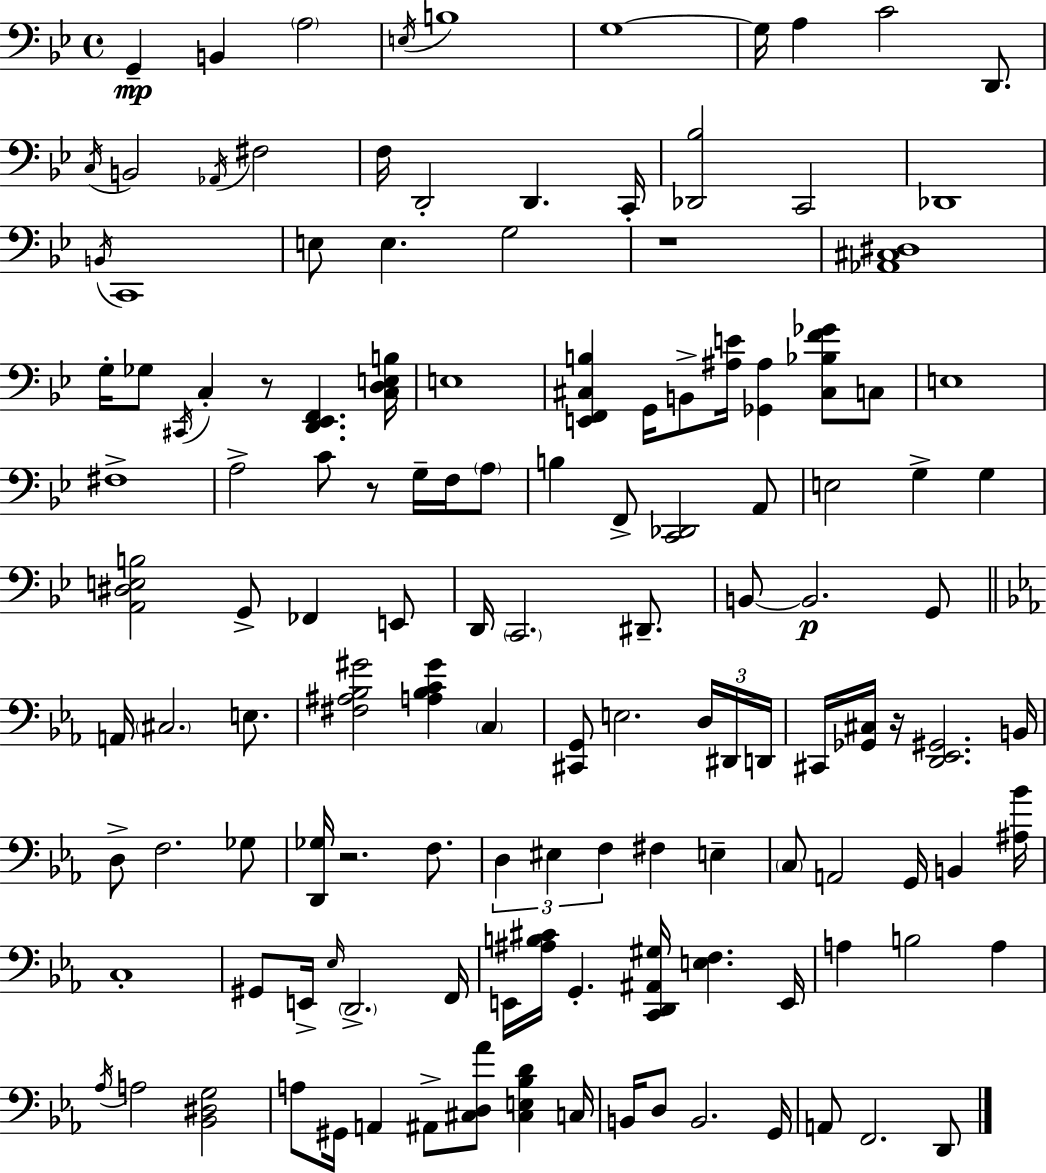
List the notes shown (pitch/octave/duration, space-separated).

G2/q B2/q A3/h {E3/s} B3/w G3/w G3/s A3/q C4/h D2/e. {C3/s} B2/h {Ab2/s} F#3/h F3/s D2/h D2/q. C2/s [Db2,Bb3]/h C2/h Db2/w {B2/s} C2/w E3/e E3/q. G3/h R/w [Ab2,C#3,D#3]/w G3/s Gb3/e {C#2/s} C3/q R/e [D2,Eb2,F2]/q. [C3,D3,E3,B3]/s E3/w [E2,F2,C#3,B3]/q G2/s B2/e [A#3,E4]/s [Gb2,A#3]/q [C#3,Bb3,F4,Gb4]/e C3/e E3/w F#3/w A3/h C4/e R/e G3/s F3/s A3/e B3/q F2/e [C2,Db2]/h A2/e E3/h G3/q G3/q [A2,D#3,E3,B3]/h G2/e Fb2/q E2/e D2/s C2/h. D#2/e. B2/e B2/h. G2/e A2/s C#3/h. E3/e. [F#3,A#3,Bb3,G#4]/h [A3,Bb3,C4,G#4]/q C3/q [C#2,G2]/e E3/h. 3(D3/s D#2/s D2/s) C#2/s [Gb2,C#3]/s R/s [D2,Eb2,G#2]/h. B2/s D3/e F3/h. Gb3/e [D2,Gb3]/s R/h. F3/e. 3(D3/q E#3/q F3/q) F#3/q E3/q C3/e A2/h G2/s B2/q [A#3,Bb4]/s C3/w G#2/e E2/s {Eb3/s} D2/h. F2/s E2/s [A#3,B3,C#4]/s G2/q. [C2,D2,A#2,G#3]/s [E3,F3]/q. E2/s A3/q B3/h A3/q {Ab3/s} A3/h [Bb2,D#3,G3]/h A3/e G#2/s A2/q A#2/e [C#3,D3,Ab4]/e [C#3,E3,Bb3,D4]/q C3/s B2/s D3/e B2/h. G2/s A2/e F2/h. D2/e